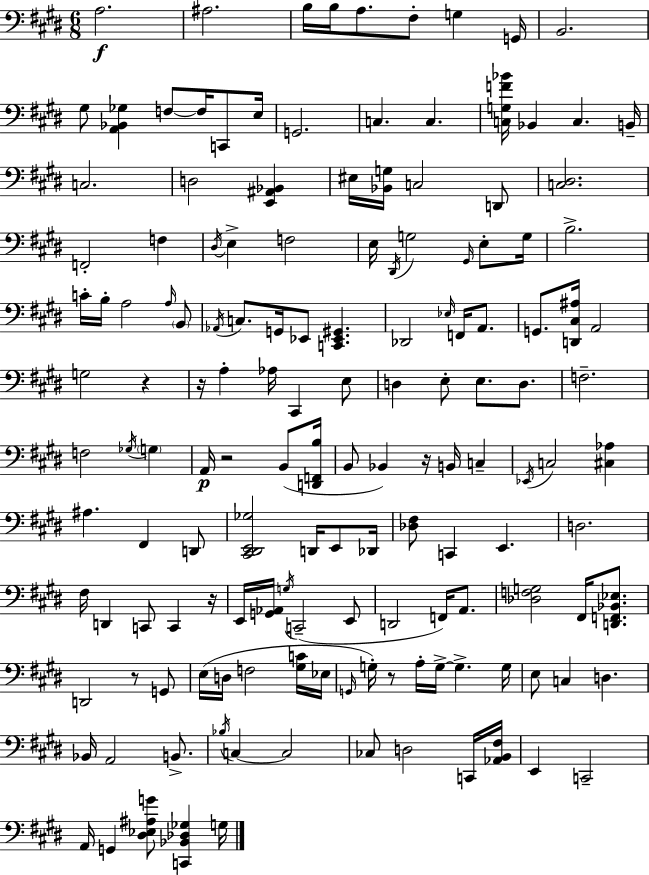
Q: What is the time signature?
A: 6/8